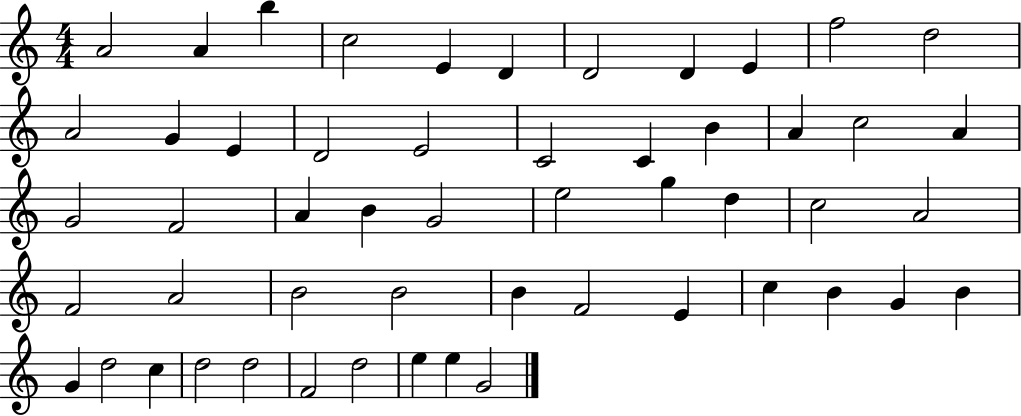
X:1
T:
M:4/4
L:1/8
K:C
A4 A2 b2 | c4 E2 D2 | D4 D2 E2 | f4 d4 |
A4 G2 E2 | D4 E4 | C4 C2 B2 | A2 c4 A2 |
G4 F4 | A2 B2 G4 | e4 g2 d2 | c4 A4 |
F4 A4 | B4 B4 | B2 F4 E2 | c2 B2 G2 B2 |
G2 d4 c2 | d4 d4 | F4 d4 | e2 e2 G4 |]